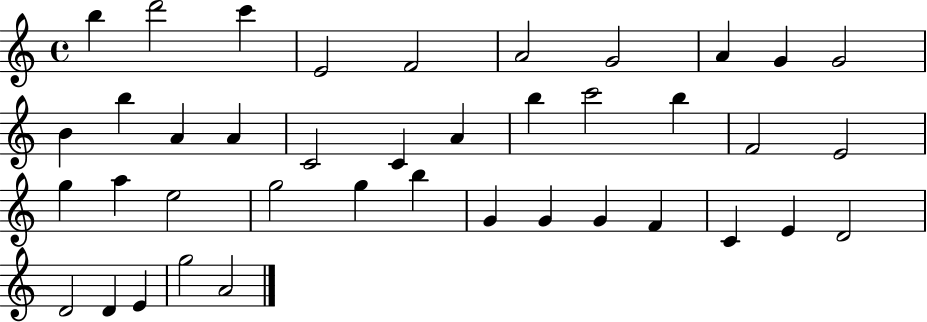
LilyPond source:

{
  \clef treble
  \time 4/4
  \defaultTimeSignature
  \key c \major
  b''4 d'''2 c'''4 | e'2 f'2 | a'2 g'2 | a'4 g'4 g'2 | \break b'4 b''4 a'4 a'4 | c'2 c'4 a'4 | b''4 c'''2 b''4 | f'2 e'2 | \break g''4 a''4 e''2 | g''2 g''4 b''4 | g'4 g'4 g'4 f'4 | c'4 e'4 d'2 | \break d'2 d'4 e'4 | g''2 a'2 | \bar "|."
}